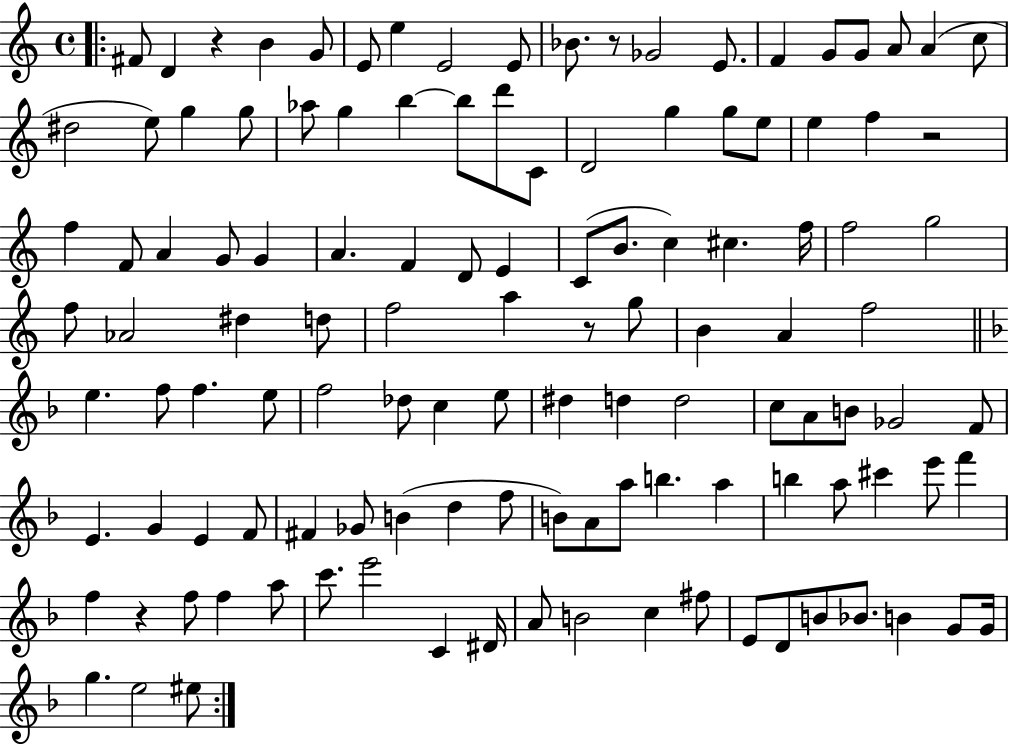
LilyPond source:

{
  \clef treble
  \time 4/4
  \defaultTimeSignature
  \key c \major
  \repeat volta 2 { \bar ".|:" fis'8 d'4 r4 b'4 g'8 | e'8 e''4 e'2 e'8 | bes'8. r8 ges'2 e'8. | f'4 g'8 g'8 a'8 a'4( c''8 | \break dis''2 e''8) g''4 g''8 | aes''8 g''4 b''4~ b''8 d'''8 c'8 | d'2 g''4 g''8 e''8 | e''4 f''4 r2 | \break f''4 f'8 a'4 g'8 g'4 | a'4. f'4 d'8 e'4 | c'8( b'8. c''4) cis''4. f''16 | f''2 g''2 | \break f''8 aes'2 dis''4 d''8 | f''2 a''4 r8 g''8 | b'4 a'4 f''2 | \bar "||" \break \key f \major e''4. f''8 f''4. e''8 | f''2 des''8 c''4 e''8 | dis''4 d''4 d''2 | c''8 a'8 b'8 ges'2 f'8 | \break e'4. g'4 e'4 f'8 | fis'4 ges'8 b'4( d''4 f''8 | b'8) a'8 a''8 b''4. a''4 | b''4 a''8 cis'''4 e'''8 f'''4 | \break f''4 r4 f''8 f''4 a''8 | c'''8. e'''2 c'4 dis'16 | a'8 b'2 c''4 fis''8 | e'8 d'8 b'8 bes'8. b'4 g'8 g'16 | \break g''4. e''2 eis''8 | }
}